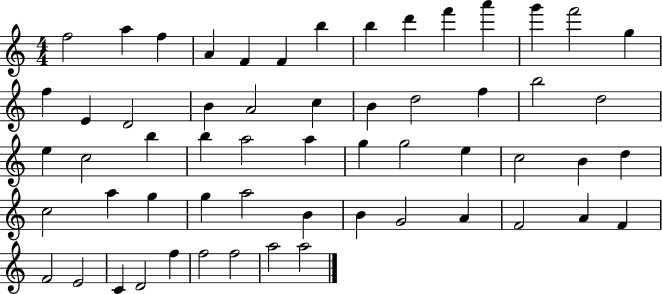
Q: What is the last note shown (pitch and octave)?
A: A5